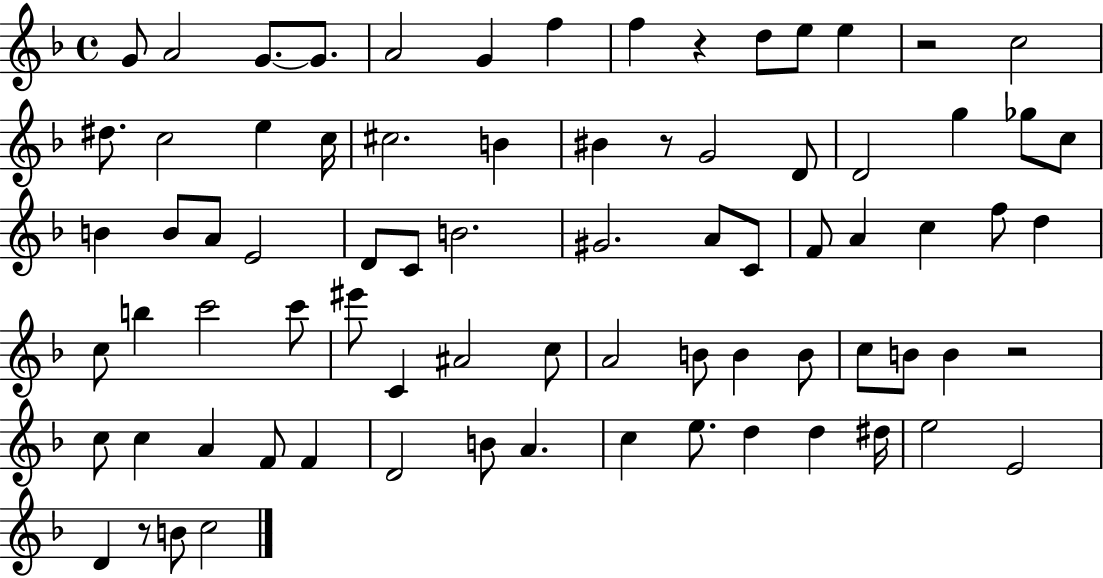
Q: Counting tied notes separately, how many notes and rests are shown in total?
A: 78